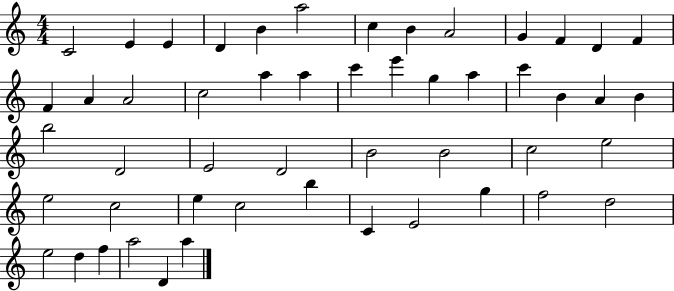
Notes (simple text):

C4/h E4/q E4/q D4/q B4/q A5/h C5/q B4/q A4/h G4/q F4/q D4/q F4/q F4/q A4/q A4/h C5/h A5/q A5/q C6/q E6/q G5/q A5/q C6/q B4/q A4/q B4/q B5/h D4/h E4/h D4/h B4/h B4/h C5/h E5/h E5/h C5/h E5/q C5/h B5/q C4/q E4/h G5/q F5/h D5/h E5/h D5/q F5/q A5/h D4/q A5/q